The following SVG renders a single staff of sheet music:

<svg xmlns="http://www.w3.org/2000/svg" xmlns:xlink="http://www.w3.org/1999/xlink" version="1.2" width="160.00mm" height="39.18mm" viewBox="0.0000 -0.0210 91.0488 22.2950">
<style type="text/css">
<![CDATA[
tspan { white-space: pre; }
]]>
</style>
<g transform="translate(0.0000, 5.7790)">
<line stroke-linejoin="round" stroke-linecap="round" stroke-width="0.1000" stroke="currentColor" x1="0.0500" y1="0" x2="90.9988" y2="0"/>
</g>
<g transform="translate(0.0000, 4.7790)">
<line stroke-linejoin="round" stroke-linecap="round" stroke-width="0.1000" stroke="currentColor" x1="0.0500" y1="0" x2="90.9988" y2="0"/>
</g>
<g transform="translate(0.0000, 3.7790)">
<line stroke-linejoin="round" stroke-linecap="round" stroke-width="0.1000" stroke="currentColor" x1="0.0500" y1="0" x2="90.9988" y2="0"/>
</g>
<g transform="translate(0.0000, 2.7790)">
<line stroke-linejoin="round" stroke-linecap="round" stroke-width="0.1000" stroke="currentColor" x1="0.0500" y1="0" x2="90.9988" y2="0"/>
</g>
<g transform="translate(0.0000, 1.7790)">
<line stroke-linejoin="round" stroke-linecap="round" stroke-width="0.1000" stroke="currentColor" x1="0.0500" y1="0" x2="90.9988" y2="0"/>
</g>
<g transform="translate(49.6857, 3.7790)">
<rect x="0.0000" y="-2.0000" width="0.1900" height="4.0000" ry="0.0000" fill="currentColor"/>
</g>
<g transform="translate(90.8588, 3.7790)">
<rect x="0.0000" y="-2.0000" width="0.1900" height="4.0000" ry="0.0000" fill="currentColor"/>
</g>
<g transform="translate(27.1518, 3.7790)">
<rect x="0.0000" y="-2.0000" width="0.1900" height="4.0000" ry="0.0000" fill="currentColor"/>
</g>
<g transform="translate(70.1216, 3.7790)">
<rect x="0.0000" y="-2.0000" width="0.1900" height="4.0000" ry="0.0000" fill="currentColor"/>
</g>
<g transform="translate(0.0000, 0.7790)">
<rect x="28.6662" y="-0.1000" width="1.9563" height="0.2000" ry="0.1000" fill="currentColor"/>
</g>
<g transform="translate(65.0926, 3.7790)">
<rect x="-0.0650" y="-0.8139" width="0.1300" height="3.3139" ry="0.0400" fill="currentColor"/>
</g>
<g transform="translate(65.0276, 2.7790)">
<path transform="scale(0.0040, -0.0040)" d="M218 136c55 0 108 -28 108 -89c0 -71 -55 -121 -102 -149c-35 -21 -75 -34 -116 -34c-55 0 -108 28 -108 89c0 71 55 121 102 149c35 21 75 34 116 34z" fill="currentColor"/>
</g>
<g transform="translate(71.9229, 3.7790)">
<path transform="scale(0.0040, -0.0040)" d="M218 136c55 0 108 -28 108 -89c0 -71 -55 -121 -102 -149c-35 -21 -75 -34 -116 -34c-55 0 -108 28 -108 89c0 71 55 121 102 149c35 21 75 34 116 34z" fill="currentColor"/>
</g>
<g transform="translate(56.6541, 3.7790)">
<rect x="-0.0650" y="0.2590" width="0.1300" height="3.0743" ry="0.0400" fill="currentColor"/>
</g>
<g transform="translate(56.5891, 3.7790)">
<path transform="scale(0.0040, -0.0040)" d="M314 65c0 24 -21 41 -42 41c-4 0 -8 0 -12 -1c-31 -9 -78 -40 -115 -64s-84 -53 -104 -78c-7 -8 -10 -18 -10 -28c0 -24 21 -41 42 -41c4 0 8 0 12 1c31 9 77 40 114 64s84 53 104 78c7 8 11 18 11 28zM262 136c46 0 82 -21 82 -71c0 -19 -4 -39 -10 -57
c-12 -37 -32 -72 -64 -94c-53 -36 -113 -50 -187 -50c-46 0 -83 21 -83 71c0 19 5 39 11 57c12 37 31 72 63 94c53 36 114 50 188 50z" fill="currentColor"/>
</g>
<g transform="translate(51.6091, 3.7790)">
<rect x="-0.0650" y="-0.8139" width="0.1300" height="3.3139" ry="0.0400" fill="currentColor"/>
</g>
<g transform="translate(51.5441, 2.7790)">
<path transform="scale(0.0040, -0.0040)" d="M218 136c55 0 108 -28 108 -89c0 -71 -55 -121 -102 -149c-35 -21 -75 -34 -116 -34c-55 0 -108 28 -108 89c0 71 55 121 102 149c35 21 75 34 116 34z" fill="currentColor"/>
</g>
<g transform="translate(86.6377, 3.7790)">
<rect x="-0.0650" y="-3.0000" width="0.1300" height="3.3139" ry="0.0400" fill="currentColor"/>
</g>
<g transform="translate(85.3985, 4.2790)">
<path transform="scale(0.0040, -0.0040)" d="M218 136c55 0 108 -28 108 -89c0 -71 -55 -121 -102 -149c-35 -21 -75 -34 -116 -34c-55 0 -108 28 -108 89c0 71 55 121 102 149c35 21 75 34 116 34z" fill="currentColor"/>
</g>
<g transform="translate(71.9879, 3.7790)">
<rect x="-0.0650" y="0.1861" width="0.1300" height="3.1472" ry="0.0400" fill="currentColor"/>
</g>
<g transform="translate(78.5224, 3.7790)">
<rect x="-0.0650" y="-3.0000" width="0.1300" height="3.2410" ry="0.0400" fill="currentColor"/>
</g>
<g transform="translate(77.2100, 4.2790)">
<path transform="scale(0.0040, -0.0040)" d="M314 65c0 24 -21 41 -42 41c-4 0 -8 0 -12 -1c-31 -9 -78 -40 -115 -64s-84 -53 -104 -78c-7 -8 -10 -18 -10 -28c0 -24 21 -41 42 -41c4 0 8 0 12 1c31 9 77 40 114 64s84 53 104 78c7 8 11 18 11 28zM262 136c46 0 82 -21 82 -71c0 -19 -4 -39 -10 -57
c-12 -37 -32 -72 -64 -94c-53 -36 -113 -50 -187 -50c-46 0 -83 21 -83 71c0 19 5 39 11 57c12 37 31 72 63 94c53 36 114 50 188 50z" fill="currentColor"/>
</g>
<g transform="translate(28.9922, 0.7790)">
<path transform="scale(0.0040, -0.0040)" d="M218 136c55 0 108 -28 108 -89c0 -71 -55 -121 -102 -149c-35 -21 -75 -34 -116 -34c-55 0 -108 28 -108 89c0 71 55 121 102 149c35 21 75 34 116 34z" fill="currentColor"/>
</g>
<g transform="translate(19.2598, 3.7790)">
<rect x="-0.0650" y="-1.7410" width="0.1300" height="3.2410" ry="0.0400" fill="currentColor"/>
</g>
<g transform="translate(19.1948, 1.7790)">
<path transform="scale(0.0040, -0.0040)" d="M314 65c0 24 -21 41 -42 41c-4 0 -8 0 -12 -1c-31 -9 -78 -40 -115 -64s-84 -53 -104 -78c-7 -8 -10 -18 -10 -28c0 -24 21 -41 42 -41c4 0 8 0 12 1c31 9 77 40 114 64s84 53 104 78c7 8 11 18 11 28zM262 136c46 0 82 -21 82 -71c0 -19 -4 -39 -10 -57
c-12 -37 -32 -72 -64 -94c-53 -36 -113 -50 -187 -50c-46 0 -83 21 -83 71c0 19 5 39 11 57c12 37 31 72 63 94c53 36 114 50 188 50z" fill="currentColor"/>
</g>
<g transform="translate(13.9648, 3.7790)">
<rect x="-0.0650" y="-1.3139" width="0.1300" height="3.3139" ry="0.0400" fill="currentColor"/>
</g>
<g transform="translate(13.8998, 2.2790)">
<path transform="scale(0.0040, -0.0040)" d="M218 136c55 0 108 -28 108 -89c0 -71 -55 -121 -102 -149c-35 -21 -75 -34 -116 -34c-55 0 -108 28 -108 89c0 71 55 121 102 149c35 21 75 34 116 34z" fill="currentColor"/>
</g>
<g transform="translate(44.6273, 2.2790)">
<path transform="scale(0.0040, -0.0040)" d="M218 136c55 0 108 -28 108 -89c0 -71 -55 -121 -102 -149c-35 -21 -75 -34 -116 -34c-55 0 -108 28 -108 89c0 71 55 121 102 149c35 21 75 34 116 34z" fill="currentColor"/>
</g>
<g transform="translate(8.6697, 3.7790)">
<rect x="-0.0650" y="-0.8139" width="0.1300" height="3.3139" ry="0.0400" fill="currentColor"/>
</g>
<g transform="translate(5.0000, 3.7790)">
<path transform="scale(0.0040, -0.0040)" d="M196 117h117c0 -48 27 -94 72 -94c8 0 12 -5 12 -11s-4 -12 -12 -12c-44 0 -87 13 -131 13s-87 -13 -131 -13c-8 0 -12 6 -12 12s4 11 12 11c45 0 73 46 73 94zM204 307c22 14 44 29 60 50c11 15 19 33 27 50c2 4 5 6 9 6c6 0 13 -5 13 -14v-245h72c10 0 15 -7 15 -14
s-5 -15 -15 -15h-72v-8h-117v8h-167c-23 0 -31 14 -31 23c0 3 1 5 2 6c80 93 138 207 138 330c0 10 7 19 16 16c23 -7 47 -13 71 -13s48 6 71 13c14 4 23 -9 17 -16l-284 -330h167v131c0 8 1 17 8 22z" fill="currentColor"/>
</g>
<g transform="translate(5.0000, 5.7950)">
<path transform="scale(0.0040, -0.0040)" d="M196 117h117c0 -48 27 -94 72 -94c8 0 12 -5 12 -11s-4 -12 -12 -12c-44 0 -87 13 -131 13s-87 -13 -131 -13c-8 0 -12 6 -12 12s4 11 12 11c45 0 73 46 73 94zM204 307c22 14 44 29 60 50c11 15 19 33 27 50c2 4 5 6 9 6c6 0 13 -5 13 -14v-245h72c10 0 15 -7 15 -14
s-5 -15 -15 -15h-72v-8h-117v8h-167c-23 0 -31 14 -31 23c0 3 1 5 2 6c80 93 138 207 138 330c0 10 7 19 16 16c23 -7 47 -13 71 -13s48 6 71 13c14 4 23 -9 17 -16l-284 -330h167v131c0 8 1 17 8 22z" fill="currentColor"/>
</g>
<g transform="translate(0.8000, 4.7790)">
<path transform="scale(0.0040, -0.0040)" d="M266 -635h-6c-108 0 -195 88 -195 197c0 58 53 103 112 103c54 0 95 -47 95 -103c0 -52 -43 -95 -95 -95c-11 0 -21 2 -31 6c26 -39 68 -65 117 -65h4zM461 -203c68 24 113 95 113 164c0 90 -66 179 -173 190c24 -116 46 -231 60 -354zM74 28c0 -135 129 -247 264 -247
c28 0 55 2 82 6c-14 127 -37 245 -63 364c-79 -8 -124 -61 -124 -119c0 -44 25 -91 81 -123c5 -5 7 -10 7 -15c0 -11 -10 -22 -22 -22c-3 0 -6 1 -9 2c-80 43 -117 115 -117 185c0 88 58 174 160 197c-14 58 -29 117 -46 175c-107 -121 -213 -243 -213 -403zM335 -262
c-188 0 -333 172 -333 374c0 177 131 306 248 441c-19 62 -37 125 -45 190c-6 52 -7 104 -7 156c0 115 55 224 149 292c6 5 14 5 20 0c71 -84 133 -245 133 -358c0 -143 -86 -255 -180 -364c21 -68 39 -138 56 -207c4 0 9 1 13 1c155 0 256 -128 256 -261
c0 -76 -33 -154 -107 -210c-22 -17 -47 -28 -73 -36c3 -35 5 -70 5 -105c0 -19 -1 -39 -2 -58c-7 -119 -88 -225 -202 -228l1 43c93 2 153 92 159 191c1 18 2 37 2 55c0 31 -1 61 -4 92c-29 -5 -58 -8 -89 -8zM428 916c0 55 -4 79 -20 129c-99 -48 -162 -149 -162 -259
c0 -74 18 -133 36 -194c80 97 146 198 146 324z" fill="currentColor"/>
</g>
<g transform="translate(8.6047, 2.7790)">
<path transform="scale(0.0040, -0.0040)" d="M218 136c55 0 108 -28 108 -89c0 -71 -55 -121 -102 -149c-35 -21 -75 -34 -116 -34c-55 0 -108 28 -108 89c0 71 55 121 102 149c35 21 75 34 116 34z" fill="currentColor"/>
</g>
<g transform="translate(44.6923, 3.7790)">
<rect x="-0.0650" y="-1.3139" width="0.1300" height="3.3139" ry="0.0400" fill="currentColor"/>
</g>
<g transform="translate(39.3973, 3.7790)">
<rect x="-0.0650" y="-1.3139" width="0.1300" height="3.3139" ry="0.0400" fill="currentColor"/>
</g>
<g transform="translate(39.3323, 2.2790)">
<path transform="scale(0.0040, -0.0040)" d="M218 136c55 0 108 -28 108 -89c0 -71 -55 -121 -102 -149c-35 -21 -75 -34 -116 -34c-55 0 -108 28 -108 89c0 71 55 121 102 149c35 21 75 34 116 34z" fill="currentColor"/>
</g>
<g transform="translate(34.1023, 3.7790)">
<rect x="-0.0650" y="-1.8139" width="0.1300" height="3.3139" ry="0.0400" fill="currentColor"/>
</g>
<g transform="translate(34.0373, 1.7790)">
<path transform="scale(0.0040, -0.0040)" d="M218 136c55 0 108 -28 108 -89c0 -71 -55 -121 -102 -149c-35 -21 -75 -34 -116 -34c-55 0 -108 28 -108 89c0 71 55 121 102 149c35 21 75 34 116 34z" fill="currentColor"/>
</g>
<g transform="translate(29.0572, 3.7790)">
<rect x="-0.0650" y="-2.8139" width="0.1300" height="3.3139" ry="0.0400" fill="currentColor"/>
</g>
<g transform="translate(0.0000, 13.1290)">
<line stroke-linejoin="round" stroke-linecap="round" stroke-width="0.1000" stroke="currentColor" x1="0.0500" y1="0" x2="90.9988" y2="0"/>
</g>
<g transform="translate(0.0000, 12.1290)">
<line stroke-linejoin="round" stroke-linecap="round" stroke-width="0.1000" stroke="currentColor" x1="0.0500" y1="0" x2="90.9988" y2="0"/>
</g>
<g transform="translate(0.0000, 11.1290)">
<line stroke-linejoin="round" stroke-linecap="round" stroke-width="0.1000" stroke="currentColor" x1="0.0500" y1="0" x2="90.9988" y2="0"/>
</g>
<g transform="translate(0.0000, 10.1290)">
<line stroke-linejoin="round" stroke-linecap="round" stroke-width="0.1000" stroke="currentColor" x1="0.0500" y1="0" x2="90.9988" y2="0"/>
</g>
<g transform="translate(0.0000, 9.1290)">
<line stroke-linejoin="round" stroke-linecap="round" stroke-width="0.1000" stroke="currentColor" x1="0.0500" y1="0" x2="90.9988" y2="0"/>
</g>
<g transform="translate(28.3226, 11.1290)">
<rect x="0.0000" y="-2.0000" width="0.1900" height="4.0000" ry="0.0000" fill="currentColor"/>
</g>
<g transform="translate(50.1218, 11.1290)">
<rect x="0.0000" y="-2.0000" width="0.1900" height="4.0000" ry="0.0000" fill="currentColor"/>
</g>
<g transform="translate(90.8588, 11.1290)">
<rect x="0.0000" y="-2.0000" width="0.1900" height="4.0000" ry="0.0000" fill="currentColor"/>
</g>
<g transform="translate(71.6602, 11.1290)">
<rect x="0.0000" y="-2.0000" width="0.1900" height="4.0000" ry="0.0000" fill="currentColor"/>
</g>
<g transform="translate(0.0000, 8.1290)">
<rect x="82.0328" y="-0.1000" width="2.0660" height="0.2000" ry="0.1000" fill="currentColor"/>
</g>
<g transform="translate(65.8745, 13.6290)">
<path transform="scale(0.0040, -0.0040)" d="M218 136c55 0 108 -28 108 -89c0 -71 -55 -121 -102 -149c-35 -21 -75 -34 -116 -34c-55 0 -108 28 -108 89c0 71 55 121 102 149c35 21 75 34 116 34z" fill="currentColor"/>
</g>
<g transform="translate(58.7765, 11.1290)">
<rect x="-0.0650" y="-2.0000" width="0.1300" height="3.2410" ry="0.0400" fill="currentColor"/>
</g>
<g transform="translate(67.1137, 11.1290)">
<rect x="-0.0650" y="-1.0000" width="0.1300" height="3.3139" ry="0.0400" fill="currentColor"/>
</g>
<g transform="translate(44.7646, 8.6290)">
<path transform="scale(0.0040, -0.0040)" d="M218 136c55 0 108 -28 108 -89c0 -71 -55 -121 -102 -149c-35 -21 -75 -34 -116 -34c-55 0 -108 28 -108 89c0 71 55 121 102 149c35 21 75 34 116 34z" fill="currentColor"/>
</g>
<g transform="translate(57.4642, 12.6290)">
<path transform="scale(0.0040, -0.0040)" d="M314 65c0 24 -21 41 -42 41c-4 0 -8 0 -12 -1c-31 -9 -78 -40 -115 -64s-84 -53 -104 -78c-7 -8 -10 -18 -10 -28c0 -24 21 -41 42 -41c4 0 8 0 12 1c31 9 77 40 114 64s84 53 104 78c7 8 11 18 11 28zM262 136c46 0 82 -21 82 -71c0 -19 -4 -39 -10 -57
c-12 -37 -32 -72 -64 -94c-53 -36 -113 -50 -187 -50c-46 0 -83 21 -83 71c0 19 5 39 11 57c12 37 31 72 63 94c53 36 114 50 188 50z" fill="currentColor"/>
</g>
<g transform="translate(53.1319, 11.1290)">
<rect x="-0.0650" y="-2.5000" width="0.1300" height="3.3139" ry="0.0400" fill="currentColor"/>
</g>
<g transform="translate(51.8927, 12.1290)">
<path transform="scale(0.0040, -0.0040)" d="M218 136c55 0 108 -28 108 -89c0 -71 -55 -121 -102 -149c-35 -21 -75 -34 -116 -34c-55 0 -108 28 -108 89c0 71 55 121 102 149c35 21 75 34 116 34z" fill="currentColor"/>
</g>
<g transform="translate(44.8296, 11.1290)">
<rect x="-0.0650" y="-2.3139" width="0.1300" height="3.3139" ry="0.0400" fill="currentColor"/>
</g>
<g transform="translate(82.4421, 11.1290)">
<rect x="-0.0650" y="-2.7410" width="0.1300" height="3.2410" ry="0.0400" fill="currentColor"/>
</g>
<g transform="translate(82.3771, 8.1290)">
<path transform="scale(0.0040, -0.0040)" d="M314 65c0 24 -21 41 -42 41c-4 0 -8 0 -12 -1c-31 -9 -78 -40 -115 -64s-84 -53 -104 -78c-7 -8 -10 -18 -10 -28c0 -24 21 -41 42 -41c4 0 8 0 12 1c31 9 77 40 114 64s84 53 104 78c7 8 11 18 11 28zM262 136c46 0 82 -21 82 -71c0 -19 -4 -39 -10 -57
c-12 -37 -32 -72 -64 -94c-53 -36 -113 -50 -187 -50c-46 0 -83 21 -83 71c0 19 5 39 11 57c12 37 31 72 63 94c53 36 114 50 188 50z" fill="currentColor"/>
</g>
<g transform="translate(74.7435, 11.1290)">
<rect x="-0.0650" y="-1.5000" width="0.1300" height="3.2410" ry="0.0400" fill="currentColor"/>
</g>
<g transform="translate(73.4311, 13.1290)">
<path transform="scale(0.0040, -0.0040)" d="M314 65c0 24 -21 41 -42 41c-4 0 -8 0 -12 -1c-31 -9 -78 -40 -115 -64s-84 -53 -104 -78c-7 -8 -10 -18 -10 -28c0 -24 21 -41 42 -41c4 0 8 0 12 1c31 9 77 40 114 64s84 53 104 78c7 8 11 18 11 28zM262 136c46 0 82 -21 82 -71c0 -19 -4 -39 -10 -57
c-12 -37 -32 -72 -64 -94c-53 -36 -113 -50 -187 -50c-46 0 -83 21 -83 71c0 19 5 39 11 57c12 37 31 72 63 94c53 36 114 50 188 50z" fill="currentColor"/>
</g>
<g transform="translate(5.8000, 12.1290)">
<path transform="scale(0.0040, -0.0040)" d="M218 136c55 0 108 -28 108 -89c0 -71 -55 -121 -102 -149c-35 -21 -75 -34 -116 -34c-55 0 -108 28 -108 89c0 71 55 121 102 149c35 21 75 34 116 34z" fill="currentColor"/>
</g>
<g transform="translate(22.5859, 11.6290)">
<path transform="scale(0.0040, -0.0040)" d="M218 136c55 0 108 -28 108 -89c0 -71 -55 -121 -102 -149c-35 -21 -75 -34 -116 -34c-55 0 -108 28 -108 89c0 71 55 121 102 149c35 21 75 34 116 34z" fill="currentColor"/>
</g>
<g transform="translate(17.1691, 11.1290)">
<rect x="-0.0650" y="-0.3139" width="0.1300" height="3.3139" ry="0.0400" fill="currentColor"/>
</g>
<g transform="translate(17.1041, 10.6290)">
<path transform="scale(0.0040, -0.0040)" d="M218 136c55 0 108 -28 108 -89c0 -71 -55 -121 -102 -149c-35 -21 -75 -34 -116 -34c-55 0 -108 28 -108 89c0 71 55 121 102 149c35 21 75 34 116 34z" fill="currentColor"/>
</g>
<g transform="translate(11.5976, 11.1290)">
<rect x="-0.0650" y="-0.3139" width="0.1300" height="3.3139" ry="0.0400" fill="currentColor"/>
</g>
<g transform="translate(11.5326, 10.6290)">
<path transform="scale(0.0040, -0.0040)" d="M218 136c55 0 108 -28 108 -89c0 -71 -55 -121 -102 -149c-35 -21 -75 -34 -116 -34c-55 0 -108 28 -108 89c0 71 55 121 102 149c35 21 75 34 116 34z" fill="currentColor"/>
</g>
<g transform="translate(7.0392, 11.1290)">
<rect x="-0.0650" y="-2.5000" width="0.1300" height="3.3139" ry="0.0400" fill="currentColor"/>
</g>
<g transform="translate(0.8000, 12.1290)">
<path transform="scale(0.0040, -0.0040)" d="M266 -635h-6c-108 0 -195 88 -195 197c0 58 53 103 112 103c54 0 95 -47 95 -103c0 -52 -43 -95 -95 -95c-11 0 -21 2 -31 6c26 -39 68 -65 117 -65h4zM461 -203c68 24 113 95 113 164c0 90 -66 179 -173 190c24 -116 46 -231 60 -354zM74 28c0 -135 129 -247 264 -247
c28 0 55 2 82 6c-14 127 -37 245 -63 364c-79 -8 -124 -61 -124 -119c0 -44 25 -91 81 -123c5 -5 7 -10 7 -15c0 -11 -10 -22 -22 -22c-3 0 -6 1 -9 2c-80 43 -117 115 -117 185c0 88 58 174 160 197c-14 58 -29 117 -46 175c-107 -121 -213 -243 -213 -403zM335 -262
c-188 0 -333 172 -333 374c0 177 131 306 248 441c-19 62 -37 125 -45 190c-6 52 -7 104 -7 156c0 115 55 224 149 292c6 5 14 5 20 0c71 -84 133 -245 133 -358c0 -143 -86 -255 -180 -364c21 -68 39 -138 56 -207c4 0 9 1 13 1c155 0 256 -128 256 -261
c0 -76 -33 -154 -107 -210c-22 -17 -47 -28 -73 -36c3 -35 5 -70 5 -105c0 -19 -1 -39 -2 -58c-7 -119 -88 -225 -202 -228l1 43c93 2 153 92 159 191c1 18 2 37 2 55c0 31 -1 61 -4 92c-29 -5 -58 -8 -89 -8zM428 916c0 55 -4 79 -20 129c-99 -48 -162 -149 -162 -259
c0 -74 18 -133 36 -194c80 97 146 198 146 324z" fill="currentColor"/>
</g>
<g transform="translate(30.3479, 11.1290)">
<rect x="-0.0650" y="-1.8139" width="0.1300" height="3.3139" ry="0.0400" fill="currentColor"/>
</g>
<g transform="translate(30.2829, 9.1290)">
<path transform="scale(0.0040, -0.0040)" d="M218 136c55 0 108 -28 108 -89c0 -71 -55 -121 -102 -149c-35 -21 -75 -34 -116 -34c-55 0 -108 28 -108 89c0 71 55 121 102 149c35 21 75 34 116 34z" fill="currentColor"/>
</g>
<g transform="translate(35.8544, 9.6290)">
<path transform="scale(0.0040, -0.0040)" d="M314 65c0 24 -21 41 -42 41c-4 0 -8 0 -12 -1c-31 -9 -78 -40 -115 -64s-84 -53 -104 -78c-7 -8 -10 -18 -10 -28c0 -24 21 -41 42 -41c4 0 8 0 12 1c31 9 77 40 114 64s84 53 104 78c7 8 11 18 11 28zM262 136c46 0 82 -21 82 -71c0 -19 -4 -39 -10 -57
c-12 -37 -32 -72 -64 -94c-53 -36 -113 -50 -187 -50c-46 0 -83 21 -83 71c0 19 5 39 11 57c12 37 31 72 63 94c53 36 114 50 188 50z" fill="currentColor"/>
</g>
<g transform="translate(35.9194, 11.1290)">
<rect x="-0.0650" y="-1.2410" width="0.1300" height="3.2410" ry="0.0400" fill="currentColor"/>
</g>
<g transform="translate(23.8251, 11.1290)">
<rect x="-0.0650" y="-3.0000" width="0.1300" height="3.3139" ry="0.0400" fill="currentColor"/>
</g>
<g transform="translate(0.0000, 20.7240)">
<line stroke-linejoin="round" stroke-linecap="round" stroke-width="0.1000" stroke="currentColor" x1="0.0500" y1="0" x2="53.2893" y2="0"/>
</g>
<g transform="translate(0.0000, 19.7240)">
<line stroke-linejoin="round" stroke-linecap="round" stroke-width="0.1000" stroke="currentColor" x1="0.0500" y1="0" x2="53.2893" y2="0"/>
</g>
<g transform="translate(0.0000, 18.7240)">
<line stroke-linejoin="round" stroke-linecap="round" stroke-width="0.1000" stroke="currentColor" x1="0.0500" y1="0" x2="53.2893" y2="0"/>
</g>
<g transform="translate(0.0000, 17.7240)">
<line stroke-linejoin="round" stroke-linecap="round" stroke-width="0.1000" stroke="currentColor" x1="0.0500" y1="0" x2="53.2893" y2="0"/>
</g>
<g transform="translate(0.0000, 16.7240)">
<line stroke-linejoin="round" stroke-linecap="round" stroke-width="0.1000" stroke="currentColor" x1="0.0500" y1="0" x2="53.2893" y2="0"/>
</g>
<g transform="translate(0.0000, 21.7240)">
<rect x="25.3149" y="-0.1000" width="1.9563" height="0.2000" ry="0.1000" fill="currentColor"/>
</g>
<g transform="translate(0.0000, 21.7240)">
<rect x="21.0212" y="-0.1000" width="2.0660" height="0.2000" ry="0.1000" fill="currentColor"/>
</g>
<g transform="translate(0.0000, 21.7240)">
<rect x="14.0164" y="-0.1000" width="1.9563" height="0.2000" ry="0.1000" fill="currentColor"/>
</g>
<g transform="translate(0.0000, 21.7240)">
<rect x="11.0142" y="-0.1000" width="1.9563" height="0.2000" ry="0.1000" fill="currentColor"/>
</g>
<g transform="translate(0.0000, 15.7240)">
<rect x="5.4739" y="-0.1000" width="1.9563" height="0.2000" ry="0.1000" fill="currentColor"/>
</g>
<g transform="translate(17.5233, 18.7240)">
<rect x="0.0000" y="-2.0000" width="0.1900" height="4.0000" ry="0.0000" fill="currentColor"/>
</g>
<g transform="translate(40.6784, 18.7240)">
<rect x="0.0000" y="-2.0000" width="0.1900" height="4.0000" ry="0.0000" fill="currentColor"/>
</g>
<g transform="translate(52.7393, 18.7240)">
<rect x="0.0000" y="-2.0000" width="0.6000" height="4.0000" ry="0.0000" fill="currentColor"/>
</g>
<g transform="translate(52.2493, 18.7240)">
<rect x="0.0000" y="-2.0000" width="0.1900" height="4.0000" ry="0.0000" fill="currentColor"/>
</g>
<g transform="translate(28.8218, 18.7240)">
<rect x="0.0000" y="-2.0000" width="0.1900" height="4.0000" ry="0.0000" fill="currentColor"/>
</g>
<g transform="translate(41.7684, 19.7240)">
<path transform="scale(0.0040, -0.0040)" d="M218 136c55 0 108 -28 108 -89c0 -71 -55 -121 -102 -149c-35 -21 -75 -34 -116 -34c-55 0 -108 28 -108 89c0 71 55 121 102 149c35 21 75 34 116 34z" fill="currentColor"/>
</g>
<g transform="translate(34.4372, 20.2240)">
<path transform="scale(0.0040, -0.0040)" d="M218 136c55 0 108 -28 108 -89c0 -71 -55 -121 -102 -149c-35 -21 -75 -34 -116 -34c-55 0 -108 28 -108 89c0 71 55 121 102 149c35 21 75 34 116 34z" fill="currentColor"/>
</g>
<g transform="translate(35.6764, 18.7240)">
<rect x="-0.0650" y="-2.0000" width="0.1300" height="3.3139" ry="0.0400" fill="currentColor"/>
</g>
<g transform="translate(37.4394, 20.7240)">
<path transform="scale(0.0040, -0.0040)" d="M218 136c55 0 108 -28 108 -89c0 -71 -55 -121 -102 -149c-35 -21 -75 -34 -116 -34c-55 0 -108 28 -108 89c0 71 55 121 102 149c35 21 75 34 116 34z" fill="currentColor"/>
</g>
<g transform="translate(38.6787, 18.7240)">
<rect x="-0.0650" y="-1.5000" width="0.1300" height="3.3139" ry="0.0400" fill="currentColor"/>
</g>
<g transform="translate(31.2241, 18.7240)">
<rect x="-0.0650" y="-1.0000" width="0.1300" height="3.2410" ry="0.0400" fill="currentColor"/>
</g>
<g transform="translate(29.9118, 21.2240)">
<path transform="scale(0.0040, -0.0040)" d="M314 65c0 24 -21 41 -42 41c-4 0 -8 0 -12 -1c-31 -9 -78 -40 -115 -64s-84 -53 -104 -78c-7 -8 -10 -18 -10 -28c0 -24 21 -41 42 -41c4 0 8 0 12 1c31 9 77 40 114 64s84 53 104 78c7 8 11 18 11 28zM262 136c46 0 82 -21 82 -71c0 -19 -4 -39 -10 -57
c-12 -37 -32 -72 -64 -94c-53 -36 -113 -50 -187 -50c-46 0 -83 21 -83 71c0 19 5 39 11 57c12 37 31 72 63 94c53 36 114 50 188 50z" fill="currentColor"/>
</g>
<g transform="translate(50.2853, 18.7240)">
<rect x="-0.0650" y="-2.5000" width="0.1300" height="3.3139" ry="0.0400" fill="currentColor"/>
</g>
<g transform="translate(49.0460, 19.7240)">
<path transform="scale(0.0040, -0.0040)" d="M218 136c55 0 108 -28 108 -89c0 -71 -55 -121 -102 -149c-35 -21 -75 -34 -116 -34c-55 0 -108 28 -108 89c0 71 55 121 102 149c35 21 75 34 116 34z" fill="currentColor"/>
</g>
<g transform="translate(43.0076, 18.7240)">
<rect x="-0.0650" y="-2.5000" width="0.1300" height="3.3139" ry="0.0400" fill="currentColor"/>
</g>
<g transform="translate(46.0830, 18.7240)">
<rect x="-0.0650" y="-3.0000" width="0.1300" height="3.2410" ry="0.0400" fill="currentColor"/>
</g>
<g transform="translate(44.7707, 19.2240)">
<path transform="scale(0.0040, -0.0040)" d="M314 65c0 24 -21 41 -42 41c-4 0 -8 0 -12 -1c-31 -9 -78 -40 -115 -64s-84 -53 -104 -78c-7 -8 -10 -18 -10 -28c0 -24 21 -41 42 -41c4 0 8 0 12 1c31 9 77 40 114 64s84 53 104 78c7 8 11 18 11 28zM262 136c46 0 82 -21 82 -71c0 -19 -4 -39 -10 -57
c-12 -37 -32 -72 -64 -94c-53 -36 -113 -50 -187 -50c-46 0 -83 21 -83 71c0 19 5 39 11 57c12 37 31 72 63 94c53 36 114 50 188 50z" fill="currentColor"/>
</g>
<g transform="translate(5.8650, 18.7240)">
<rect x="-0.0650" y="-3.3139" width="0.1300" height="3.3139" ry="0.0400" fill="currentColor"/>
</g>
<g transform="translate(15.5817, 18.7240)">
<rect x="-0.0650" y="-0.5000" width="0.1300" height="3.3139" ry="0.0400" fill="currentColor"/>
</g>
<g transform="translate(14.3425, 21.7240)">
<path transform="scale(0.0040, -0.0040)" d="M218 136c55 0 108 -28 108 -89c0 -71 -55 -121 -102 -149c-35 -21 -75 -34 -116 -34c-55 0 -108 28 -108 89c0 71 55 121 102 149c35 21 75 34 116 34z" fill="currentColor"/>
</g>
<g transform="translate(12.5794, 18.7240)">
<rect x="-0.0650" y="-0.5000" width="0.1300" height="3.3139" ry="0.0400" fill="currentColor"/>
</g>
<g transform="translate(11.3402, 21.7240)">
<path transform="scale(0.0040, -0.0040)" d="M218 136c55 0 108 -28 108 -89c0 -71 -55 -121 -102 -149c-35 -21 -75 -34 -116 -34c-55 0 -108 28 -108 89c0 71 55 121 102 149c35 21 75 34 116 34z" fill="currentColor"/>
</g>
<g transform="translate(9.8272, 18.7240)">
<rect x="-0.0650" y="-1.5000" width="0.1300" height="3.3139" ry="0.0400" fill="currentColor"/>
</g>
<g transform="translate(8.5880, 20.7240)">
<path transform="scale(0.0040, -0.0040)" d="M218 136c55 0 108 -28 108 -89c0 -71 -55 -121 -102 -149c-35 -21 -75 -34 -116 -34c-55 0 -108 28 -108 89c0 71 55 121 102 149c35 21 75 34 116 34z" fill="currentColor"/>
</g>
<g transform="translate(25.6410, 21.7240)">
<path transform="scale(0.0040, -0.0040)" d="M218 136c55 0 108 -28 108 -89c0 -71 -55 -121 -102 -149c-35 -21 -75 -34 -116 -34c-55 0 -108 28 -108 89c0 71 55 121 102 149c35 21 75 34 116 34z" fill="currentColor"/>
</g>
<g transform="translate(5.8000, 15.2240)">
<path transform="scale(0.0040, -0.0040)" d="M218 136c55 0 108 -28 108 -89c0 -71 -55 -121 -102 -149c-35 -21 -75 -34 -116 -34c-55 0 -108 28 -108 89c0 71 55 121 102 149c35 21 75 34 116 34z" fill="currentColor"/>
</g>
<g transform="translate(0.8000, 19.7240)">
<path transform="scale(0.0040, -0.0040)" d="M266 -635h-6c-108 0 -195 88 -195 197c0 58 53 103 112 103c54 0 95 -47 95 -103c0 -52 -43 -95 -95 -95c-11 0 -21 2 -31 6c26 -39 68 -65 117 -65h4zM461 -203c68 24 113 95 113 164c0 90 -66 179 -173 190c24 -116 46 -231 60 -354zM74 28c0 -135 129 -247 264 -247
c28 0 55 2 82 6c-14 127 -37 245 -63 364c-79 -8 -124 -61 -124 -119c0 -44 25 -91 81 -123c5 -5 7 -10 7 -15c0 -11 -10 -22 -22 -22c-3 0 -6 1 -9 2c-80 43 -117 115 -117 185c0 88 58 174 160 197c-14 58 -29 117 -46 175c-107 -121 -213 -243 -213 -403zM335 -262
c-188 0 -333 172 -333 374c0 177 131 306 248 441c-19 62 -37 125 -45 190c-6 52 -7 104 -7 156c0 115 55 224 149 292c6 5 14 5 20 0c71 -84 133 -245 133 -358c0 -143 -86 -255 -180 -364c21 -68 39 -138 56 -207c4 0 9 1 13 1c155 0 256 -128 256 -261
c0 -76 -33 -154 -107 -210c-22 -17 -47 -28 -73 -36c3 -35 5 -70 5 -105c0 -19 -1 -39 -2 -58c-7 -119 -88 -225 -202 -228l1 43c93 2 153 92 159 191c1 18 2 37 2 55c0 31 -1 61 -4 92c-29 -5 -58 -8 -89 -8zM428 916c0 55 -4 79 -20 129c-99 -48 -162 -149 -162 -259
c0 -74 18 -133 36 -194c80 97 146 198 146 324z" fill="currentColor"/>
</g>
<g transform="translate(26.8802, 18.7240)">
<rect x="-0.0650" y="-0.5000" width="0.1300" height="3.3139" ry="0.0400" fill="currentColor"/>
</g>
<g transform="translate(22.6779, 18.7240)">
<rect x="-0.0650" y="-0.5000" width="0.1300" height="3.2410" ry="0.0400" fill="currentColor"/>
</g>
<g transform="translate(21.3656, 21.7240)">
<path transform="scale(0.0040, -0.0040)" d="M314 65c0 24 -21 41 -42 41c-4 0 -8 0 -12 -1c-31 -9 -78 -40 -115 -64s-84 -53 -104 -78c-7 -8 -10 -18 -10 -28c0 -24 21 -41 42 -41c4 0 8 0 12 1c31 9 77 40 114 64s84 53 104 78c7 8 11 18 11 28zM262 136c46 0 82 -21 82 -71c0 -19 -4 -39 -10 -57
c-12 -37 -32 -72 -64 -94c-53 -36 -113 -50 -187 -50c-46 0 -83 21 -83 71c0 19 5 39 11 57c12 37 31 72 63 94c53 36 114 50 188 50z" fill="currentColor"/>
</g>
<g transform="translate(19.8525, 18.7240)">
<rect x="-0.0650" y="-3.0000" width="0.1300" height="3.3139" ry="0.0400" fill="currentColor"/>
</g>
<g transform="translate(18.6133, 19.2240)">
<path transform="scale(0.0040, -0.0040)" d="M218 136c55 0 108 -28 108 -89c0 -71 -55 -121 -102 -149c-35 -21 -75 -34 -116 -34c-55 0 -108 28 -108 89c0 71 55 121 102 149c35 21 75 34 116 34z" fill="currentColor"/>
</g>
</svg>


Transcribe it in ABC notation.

X:1
T:
M:4/4
L:1/8
K:C
d2 e2 f4 | a2 f2 e2 e2 | d2 B4 d2 | B2 A4 A2 |
G2 c2 c2 A2 | f2 e4 g2 | G2 F4 D2 | E4 a4 |
b2 E2 C2 C2 | A2 C4 C2 | D4 F2 E2 | G2 A4 G2 |]